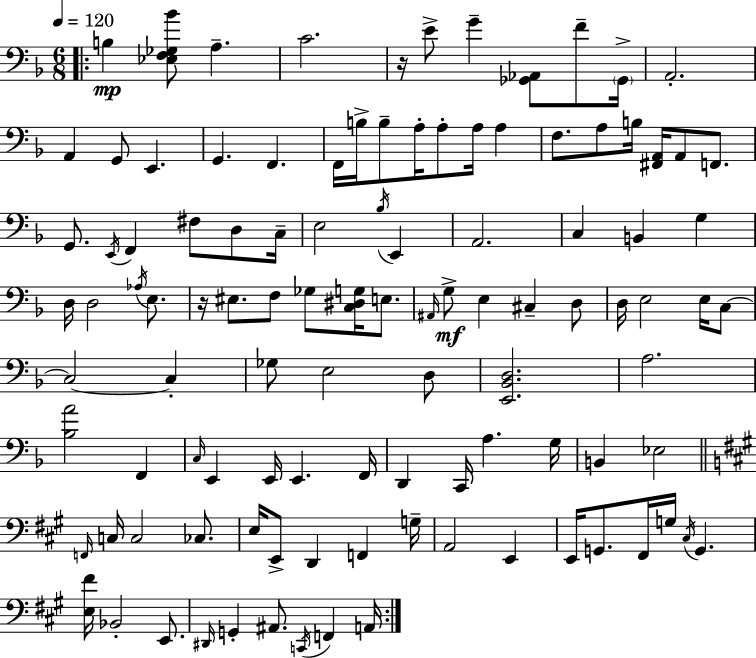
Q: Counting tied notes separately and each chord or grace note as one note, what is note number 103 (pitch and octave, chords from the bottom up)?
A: C2